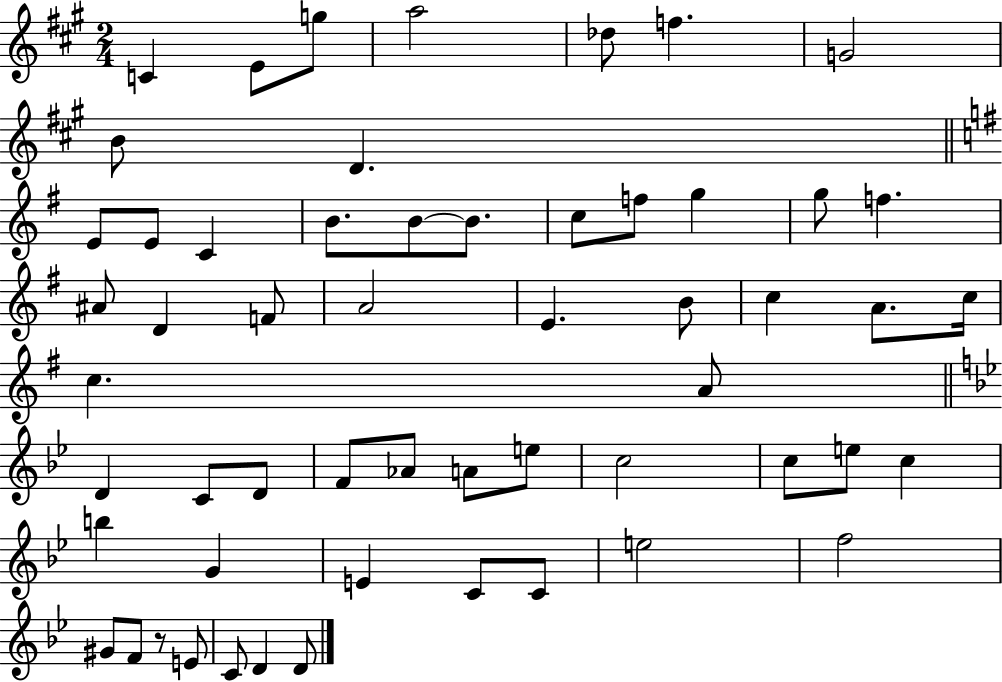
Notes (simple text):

C4/q E4/e G5/e A5/h Db5/e F5/q. G4/h B4/e D4/q. E4/e E4/e C4/q B4/e. B4/e B4/e. C5/e F5/e G5/q G5/e F5/q. A#4/e D4/q F4/e A4/h E4/q. B4/e C5/q A4/e. C5/s C5/q. A4/e D4/q C4/e D4/e F4/e Ab4/e A4/e E5/e C5/h C5/e E5/e C5/q B5/q G4/q E4/q C4/e C4/e E5/h F5/h G#4/e F4/e R/e E4/e C4/e D4/q D4/e